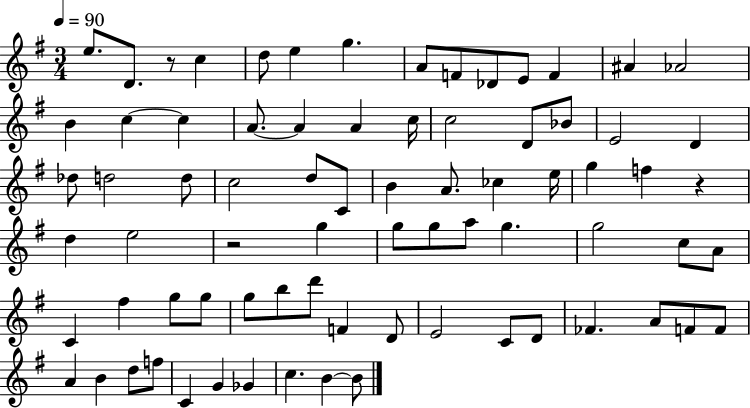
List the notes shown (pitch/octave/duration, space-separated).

E5/e. D4/e. R/e C5/q D5/e E5/q G5/q. A4/e F4/e Db4/e E4/e F4/q A#4/q Ab4/h B4/q C5/q C5/q A4/e. A4/q A4/q C5/s C5/h D4/e Bb4/e E4/h D4/q Db5/e D5/h D5/e C5/h D5/e C4/e B4/q A4/e. Cb5/q E5/s G5/q F5/q R/q D5/q E5/h R/h G5/q G5/e G5/e A5/e G5/q. G5/h C5/e A4/e C4/q F#5/q G5/e G5/e G5/e B5/e D6/e F4/q D4/e E4/h C4/e D4/e Fb4/q. A4/e F4/e F4/e A4/q B4/q D5/e F5/e C4/q G4/q Gb4/q C5/q. B4/q B4/e